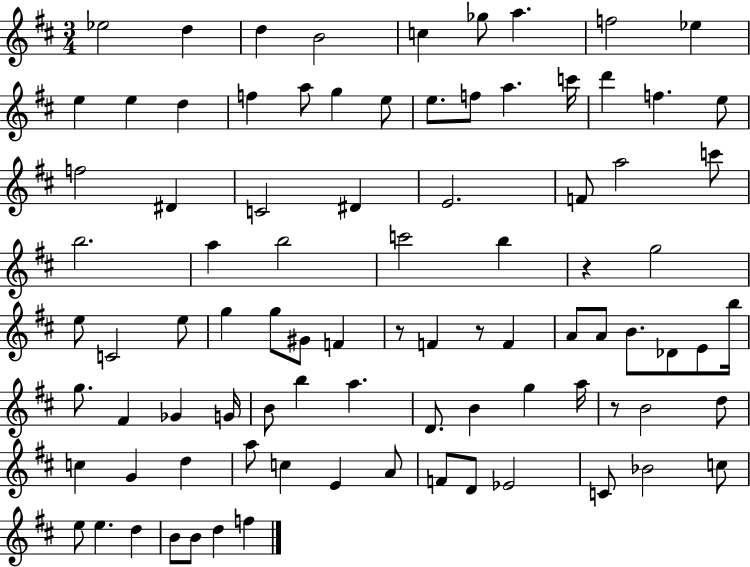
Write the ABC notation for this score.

X:1
T:
M:3/4
L:1/8
K:D
_e4 d2 | d2 B4 | =c2 _g a3 | =f4 _e2 |
e2 e2 d2 | =f2 a g2 e | e3/2 =f a3 =c'/2 | d'2 =f3 e |
=f4 ^D2 | =C4 ^D2 | E6 | =F a4 =c' |
b6 | a2 b4 | =c'4 b2 | z2 g4 |
e =C4 e | g2 g ^G =F2 | z =F2 z =F2 | A A B3/2 _D E b/2 |
g3/2 F2 _G2 =G/2 | B b2 a3 | D3/2 B2 g2 a/2 | z B4 d |
=c2 G2 d2 | a =c2 E2 A | =F D _E4 | =C _B4 =c |
e e3 d2 | B B d2 =f2 |]